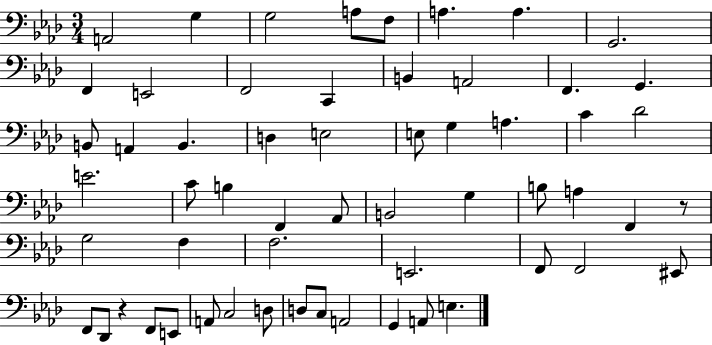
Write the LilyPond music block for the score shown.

{
  \clef bass
  \numericTimeSignature
  \time 3/4
  \key aes \major
  a,2 g4 | g2 a8 f8 | a4. a4. | g,2. | \break f,4 e,2 | f,2 c,4 | b,4 a,2 | f,4. g,4. | \break b,8 a,4 b,4. | d4 e2 | e8 g4 a4. | c'4 des'2 | \break e'2. | c'8 b4 f,4 aes,8 | b,2 g4 | b8 a4 f,4 r8 | \break g2 f4 | f2. | e,2. | f,8 f,2 eis,8 | \break f,8 des,8 r4 f,8 e,8 | a,8 c2 d8 | d8 c8 a,2 | g,4 a,8 e4. | \break \bar "|."
}